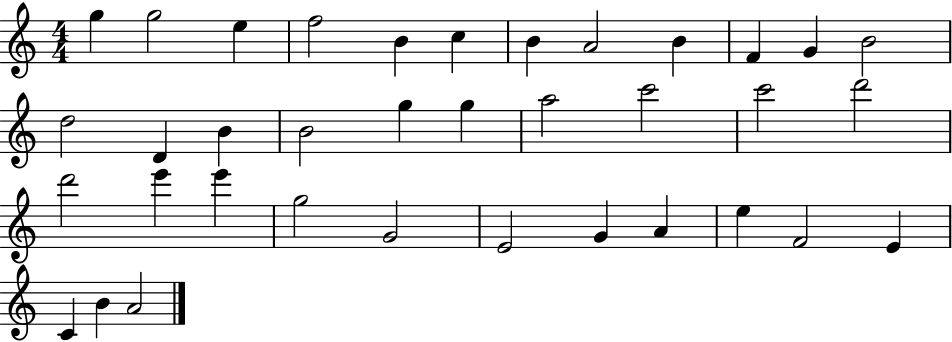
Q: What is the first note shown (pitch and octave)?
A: G5